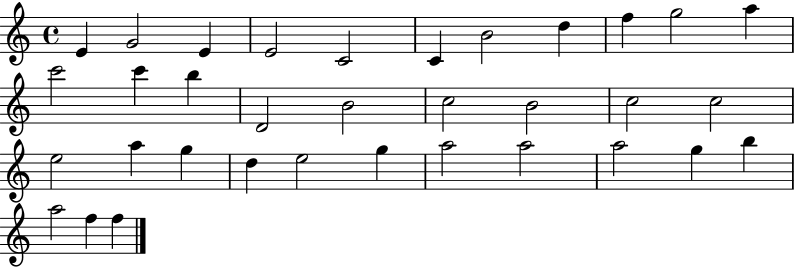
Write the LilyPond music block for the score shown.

{
  \clef treble
  \time 4/4
  \defaultTimeSignature
  \key c \major
  e'4 g'2 e'4 | e'2 c'2 | c'4 b'2 d''4 | f''4 g''2 a''4 | \break c'''2 c'''4 b''4 | d'2 b'2 | c''2 b'2 | c''2 c''2 | \break e''2 a''4 g''4 | d''4 e''2 g''4 | a''2 a''2 | a''2 g''4 b''4 | \break a''2 f''4 f''4 | \bar "|."
}